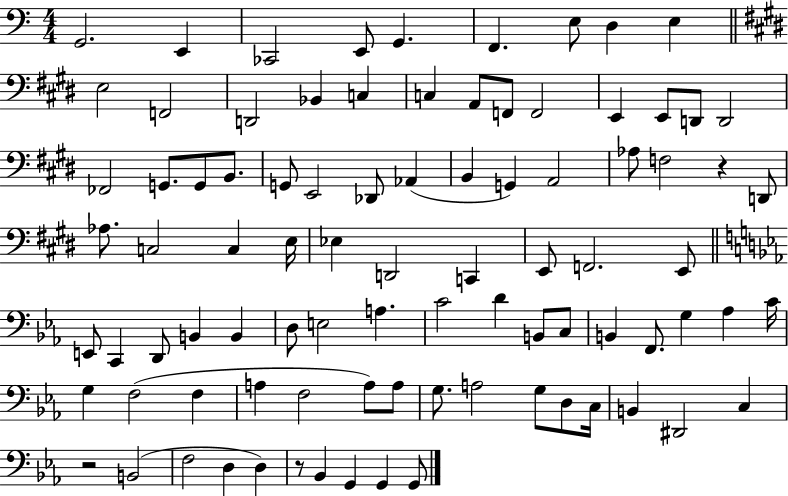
X:1
T:
M:4/4
L:1/8
K:C clef=bass
G,,6 E,,2 | _C,,4 E,, G,,3 | F,,3 E, D,2 E,2 ||
K:E clef=bass
E,4 =F,,4 | =D,,4 _B,,2 =C,2 | =C,2 A,, =F,, =F,,4 | E,,2 E,, =D,, =D,,4 |
_F,,4 =G,,3/2 =G,, B,,3/2 | =G,, E,,4 _D,, (_A,,2 | B,,2 =G,,2) A,,4 | _A, =F,4 z2 =D,, |
_A,3/2 =C,4 =C,2 E,/2 | _E,2 =D,,4 =C,,2 | E,, =F,,6 E,, ||
K:Eb clef=bass
=E,, C,,2 D,, =B,,2 =B,,2 | D, =E,4 =A,3 | C4 D2 =B,, C, | =B,,2 F,,3/2 G,2 A,2 C/2 |
G,2 (F,4 F,2 | =A,2 F,4 =A,) =A, | G,3/2 =A,4 G, D, C,/2 | =B,,2 ^D,,4 C,2 |
z4 (=B,,4 | F,4 D,2 D,2) | z B,,2 G,,2 G,,2 G,, |]